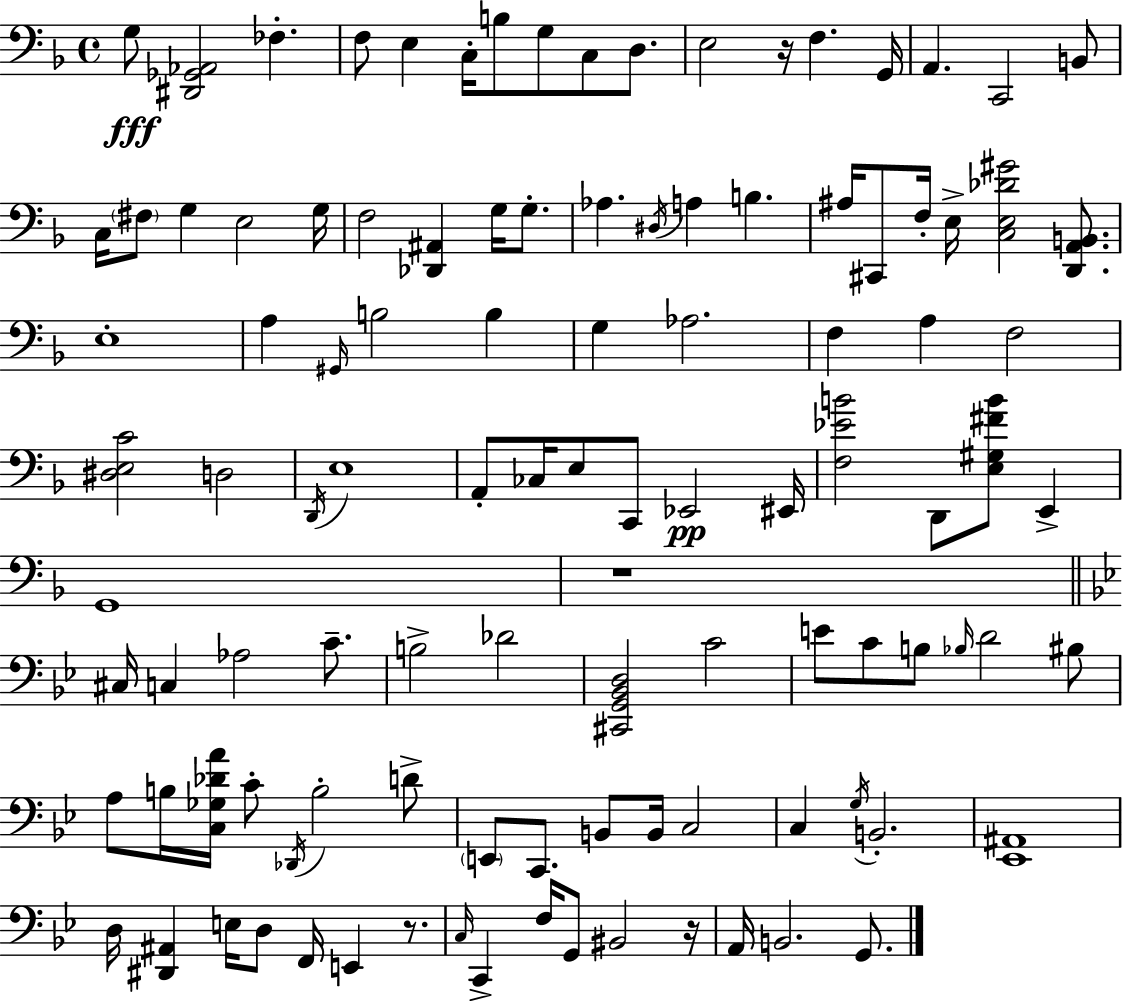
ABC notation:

X:1
T:
M:C
L:1/8
K:Dm clef=bass
!fff!G, [^D,,_G,,_A,,]4 ._F,3 | F, E,2 .C,/2 =B, G, C, D,3/2 | E,4 z/2 F,3 G,,/2 | A,,3 C,,4 =B,, |
C,/2 ^F, G,2 E,4 G,/2 | F,4 [_D,,^A,,]2 G,/2 .G,3/2 | _A,3 {/^D,/2} =A,2 =B,3 | ^A,/2 ^C,, .F,/2 !accent!E,/2 [=C,E,_D^G]4 [=D,,=A,,=B,,]3/2 |
.E,8 | A,2 {^G,,/2} =B,4 =B,2 | G,2 _A,6 | F,2 A,2 F,4 |
[^D,E,C]4 =D,4 | {/D,,/2} E,8 | .A,, _C,/2 E, =C,, !pp!_E,,4 ^E,,/2 | [F,_E=B]4 D,, [=E,^G,^F=B] !accent!=E,,2 |
G,,8 | z8 ||
K:Bb clef=bass
^C,/2 =C,2 _A,4 !tenuto!=C3/2 | !accent!=B,4 _D4 | [^C,,G,,B,,D,]4 =C4 | =E C =B, {_B,/2} D4 ^B, |
A, =B,/2 [C,_G,_DA]/2 .C {/_D,,/2} .=B,4 !accent!=D | =E,, C,,3/2 =B,, =B,,/2 C,4 | C,2 {/G,/2} .=B,,6 | [E,,^A,,]8 |
D,/2 [^D,,^A,,]2 =E,/2 =D, F,,/2 =E,,2 z3/2 | {C,/2} !accent!C,,2 F,/2 G,, ^B,,4 z/2 | A,,/2 =B,,6 G,,3/2 |]